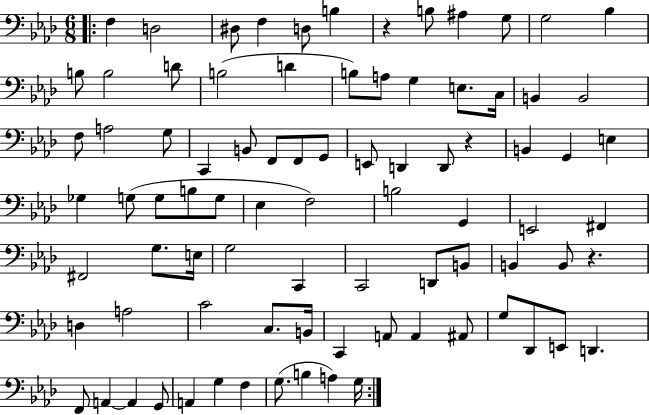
F3/q D3/h D#3/e F3/q D3/e B3/q R/q B3/e A#3/q G3/e G3/h Bb3/q B3/e B3/h D4/e B3/h D4/q B3/e A3/e G3/q E3/e. C3/s B2/q B2/h F3/e A3/h G3/e C2/q B2/e F2/e F2/e G2/e E2/e D2/q D2/e R/q B2/q G2/q E3/q Gb3/q G3/e G3/e B3/e G3/e Eb3/q F3/h B3/h G2/q E2/h F#2/q F#2/h G3/e. E3/s G3/h C2/q C2/h D2/e B2/e B2/q B2/e R/q. D3/q A3/h C4/h C3/e. B2/s C2/q A2/e A2/q A#2/e G3/e Db2/e E2/e D2/q. F2/e A2/q A2/q G2/e A2/q G3/q F3/q G3/e. B3/q A3/q G3/s